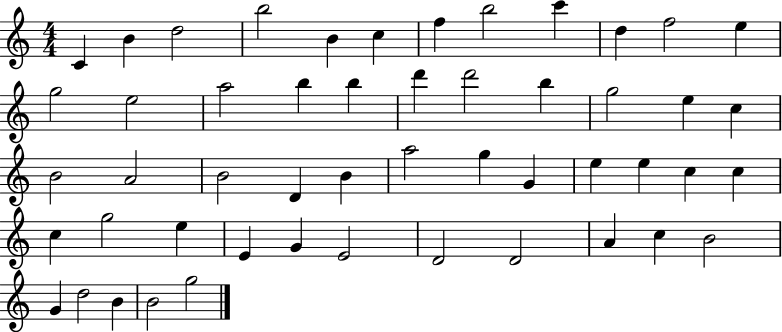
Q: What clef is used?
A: treble